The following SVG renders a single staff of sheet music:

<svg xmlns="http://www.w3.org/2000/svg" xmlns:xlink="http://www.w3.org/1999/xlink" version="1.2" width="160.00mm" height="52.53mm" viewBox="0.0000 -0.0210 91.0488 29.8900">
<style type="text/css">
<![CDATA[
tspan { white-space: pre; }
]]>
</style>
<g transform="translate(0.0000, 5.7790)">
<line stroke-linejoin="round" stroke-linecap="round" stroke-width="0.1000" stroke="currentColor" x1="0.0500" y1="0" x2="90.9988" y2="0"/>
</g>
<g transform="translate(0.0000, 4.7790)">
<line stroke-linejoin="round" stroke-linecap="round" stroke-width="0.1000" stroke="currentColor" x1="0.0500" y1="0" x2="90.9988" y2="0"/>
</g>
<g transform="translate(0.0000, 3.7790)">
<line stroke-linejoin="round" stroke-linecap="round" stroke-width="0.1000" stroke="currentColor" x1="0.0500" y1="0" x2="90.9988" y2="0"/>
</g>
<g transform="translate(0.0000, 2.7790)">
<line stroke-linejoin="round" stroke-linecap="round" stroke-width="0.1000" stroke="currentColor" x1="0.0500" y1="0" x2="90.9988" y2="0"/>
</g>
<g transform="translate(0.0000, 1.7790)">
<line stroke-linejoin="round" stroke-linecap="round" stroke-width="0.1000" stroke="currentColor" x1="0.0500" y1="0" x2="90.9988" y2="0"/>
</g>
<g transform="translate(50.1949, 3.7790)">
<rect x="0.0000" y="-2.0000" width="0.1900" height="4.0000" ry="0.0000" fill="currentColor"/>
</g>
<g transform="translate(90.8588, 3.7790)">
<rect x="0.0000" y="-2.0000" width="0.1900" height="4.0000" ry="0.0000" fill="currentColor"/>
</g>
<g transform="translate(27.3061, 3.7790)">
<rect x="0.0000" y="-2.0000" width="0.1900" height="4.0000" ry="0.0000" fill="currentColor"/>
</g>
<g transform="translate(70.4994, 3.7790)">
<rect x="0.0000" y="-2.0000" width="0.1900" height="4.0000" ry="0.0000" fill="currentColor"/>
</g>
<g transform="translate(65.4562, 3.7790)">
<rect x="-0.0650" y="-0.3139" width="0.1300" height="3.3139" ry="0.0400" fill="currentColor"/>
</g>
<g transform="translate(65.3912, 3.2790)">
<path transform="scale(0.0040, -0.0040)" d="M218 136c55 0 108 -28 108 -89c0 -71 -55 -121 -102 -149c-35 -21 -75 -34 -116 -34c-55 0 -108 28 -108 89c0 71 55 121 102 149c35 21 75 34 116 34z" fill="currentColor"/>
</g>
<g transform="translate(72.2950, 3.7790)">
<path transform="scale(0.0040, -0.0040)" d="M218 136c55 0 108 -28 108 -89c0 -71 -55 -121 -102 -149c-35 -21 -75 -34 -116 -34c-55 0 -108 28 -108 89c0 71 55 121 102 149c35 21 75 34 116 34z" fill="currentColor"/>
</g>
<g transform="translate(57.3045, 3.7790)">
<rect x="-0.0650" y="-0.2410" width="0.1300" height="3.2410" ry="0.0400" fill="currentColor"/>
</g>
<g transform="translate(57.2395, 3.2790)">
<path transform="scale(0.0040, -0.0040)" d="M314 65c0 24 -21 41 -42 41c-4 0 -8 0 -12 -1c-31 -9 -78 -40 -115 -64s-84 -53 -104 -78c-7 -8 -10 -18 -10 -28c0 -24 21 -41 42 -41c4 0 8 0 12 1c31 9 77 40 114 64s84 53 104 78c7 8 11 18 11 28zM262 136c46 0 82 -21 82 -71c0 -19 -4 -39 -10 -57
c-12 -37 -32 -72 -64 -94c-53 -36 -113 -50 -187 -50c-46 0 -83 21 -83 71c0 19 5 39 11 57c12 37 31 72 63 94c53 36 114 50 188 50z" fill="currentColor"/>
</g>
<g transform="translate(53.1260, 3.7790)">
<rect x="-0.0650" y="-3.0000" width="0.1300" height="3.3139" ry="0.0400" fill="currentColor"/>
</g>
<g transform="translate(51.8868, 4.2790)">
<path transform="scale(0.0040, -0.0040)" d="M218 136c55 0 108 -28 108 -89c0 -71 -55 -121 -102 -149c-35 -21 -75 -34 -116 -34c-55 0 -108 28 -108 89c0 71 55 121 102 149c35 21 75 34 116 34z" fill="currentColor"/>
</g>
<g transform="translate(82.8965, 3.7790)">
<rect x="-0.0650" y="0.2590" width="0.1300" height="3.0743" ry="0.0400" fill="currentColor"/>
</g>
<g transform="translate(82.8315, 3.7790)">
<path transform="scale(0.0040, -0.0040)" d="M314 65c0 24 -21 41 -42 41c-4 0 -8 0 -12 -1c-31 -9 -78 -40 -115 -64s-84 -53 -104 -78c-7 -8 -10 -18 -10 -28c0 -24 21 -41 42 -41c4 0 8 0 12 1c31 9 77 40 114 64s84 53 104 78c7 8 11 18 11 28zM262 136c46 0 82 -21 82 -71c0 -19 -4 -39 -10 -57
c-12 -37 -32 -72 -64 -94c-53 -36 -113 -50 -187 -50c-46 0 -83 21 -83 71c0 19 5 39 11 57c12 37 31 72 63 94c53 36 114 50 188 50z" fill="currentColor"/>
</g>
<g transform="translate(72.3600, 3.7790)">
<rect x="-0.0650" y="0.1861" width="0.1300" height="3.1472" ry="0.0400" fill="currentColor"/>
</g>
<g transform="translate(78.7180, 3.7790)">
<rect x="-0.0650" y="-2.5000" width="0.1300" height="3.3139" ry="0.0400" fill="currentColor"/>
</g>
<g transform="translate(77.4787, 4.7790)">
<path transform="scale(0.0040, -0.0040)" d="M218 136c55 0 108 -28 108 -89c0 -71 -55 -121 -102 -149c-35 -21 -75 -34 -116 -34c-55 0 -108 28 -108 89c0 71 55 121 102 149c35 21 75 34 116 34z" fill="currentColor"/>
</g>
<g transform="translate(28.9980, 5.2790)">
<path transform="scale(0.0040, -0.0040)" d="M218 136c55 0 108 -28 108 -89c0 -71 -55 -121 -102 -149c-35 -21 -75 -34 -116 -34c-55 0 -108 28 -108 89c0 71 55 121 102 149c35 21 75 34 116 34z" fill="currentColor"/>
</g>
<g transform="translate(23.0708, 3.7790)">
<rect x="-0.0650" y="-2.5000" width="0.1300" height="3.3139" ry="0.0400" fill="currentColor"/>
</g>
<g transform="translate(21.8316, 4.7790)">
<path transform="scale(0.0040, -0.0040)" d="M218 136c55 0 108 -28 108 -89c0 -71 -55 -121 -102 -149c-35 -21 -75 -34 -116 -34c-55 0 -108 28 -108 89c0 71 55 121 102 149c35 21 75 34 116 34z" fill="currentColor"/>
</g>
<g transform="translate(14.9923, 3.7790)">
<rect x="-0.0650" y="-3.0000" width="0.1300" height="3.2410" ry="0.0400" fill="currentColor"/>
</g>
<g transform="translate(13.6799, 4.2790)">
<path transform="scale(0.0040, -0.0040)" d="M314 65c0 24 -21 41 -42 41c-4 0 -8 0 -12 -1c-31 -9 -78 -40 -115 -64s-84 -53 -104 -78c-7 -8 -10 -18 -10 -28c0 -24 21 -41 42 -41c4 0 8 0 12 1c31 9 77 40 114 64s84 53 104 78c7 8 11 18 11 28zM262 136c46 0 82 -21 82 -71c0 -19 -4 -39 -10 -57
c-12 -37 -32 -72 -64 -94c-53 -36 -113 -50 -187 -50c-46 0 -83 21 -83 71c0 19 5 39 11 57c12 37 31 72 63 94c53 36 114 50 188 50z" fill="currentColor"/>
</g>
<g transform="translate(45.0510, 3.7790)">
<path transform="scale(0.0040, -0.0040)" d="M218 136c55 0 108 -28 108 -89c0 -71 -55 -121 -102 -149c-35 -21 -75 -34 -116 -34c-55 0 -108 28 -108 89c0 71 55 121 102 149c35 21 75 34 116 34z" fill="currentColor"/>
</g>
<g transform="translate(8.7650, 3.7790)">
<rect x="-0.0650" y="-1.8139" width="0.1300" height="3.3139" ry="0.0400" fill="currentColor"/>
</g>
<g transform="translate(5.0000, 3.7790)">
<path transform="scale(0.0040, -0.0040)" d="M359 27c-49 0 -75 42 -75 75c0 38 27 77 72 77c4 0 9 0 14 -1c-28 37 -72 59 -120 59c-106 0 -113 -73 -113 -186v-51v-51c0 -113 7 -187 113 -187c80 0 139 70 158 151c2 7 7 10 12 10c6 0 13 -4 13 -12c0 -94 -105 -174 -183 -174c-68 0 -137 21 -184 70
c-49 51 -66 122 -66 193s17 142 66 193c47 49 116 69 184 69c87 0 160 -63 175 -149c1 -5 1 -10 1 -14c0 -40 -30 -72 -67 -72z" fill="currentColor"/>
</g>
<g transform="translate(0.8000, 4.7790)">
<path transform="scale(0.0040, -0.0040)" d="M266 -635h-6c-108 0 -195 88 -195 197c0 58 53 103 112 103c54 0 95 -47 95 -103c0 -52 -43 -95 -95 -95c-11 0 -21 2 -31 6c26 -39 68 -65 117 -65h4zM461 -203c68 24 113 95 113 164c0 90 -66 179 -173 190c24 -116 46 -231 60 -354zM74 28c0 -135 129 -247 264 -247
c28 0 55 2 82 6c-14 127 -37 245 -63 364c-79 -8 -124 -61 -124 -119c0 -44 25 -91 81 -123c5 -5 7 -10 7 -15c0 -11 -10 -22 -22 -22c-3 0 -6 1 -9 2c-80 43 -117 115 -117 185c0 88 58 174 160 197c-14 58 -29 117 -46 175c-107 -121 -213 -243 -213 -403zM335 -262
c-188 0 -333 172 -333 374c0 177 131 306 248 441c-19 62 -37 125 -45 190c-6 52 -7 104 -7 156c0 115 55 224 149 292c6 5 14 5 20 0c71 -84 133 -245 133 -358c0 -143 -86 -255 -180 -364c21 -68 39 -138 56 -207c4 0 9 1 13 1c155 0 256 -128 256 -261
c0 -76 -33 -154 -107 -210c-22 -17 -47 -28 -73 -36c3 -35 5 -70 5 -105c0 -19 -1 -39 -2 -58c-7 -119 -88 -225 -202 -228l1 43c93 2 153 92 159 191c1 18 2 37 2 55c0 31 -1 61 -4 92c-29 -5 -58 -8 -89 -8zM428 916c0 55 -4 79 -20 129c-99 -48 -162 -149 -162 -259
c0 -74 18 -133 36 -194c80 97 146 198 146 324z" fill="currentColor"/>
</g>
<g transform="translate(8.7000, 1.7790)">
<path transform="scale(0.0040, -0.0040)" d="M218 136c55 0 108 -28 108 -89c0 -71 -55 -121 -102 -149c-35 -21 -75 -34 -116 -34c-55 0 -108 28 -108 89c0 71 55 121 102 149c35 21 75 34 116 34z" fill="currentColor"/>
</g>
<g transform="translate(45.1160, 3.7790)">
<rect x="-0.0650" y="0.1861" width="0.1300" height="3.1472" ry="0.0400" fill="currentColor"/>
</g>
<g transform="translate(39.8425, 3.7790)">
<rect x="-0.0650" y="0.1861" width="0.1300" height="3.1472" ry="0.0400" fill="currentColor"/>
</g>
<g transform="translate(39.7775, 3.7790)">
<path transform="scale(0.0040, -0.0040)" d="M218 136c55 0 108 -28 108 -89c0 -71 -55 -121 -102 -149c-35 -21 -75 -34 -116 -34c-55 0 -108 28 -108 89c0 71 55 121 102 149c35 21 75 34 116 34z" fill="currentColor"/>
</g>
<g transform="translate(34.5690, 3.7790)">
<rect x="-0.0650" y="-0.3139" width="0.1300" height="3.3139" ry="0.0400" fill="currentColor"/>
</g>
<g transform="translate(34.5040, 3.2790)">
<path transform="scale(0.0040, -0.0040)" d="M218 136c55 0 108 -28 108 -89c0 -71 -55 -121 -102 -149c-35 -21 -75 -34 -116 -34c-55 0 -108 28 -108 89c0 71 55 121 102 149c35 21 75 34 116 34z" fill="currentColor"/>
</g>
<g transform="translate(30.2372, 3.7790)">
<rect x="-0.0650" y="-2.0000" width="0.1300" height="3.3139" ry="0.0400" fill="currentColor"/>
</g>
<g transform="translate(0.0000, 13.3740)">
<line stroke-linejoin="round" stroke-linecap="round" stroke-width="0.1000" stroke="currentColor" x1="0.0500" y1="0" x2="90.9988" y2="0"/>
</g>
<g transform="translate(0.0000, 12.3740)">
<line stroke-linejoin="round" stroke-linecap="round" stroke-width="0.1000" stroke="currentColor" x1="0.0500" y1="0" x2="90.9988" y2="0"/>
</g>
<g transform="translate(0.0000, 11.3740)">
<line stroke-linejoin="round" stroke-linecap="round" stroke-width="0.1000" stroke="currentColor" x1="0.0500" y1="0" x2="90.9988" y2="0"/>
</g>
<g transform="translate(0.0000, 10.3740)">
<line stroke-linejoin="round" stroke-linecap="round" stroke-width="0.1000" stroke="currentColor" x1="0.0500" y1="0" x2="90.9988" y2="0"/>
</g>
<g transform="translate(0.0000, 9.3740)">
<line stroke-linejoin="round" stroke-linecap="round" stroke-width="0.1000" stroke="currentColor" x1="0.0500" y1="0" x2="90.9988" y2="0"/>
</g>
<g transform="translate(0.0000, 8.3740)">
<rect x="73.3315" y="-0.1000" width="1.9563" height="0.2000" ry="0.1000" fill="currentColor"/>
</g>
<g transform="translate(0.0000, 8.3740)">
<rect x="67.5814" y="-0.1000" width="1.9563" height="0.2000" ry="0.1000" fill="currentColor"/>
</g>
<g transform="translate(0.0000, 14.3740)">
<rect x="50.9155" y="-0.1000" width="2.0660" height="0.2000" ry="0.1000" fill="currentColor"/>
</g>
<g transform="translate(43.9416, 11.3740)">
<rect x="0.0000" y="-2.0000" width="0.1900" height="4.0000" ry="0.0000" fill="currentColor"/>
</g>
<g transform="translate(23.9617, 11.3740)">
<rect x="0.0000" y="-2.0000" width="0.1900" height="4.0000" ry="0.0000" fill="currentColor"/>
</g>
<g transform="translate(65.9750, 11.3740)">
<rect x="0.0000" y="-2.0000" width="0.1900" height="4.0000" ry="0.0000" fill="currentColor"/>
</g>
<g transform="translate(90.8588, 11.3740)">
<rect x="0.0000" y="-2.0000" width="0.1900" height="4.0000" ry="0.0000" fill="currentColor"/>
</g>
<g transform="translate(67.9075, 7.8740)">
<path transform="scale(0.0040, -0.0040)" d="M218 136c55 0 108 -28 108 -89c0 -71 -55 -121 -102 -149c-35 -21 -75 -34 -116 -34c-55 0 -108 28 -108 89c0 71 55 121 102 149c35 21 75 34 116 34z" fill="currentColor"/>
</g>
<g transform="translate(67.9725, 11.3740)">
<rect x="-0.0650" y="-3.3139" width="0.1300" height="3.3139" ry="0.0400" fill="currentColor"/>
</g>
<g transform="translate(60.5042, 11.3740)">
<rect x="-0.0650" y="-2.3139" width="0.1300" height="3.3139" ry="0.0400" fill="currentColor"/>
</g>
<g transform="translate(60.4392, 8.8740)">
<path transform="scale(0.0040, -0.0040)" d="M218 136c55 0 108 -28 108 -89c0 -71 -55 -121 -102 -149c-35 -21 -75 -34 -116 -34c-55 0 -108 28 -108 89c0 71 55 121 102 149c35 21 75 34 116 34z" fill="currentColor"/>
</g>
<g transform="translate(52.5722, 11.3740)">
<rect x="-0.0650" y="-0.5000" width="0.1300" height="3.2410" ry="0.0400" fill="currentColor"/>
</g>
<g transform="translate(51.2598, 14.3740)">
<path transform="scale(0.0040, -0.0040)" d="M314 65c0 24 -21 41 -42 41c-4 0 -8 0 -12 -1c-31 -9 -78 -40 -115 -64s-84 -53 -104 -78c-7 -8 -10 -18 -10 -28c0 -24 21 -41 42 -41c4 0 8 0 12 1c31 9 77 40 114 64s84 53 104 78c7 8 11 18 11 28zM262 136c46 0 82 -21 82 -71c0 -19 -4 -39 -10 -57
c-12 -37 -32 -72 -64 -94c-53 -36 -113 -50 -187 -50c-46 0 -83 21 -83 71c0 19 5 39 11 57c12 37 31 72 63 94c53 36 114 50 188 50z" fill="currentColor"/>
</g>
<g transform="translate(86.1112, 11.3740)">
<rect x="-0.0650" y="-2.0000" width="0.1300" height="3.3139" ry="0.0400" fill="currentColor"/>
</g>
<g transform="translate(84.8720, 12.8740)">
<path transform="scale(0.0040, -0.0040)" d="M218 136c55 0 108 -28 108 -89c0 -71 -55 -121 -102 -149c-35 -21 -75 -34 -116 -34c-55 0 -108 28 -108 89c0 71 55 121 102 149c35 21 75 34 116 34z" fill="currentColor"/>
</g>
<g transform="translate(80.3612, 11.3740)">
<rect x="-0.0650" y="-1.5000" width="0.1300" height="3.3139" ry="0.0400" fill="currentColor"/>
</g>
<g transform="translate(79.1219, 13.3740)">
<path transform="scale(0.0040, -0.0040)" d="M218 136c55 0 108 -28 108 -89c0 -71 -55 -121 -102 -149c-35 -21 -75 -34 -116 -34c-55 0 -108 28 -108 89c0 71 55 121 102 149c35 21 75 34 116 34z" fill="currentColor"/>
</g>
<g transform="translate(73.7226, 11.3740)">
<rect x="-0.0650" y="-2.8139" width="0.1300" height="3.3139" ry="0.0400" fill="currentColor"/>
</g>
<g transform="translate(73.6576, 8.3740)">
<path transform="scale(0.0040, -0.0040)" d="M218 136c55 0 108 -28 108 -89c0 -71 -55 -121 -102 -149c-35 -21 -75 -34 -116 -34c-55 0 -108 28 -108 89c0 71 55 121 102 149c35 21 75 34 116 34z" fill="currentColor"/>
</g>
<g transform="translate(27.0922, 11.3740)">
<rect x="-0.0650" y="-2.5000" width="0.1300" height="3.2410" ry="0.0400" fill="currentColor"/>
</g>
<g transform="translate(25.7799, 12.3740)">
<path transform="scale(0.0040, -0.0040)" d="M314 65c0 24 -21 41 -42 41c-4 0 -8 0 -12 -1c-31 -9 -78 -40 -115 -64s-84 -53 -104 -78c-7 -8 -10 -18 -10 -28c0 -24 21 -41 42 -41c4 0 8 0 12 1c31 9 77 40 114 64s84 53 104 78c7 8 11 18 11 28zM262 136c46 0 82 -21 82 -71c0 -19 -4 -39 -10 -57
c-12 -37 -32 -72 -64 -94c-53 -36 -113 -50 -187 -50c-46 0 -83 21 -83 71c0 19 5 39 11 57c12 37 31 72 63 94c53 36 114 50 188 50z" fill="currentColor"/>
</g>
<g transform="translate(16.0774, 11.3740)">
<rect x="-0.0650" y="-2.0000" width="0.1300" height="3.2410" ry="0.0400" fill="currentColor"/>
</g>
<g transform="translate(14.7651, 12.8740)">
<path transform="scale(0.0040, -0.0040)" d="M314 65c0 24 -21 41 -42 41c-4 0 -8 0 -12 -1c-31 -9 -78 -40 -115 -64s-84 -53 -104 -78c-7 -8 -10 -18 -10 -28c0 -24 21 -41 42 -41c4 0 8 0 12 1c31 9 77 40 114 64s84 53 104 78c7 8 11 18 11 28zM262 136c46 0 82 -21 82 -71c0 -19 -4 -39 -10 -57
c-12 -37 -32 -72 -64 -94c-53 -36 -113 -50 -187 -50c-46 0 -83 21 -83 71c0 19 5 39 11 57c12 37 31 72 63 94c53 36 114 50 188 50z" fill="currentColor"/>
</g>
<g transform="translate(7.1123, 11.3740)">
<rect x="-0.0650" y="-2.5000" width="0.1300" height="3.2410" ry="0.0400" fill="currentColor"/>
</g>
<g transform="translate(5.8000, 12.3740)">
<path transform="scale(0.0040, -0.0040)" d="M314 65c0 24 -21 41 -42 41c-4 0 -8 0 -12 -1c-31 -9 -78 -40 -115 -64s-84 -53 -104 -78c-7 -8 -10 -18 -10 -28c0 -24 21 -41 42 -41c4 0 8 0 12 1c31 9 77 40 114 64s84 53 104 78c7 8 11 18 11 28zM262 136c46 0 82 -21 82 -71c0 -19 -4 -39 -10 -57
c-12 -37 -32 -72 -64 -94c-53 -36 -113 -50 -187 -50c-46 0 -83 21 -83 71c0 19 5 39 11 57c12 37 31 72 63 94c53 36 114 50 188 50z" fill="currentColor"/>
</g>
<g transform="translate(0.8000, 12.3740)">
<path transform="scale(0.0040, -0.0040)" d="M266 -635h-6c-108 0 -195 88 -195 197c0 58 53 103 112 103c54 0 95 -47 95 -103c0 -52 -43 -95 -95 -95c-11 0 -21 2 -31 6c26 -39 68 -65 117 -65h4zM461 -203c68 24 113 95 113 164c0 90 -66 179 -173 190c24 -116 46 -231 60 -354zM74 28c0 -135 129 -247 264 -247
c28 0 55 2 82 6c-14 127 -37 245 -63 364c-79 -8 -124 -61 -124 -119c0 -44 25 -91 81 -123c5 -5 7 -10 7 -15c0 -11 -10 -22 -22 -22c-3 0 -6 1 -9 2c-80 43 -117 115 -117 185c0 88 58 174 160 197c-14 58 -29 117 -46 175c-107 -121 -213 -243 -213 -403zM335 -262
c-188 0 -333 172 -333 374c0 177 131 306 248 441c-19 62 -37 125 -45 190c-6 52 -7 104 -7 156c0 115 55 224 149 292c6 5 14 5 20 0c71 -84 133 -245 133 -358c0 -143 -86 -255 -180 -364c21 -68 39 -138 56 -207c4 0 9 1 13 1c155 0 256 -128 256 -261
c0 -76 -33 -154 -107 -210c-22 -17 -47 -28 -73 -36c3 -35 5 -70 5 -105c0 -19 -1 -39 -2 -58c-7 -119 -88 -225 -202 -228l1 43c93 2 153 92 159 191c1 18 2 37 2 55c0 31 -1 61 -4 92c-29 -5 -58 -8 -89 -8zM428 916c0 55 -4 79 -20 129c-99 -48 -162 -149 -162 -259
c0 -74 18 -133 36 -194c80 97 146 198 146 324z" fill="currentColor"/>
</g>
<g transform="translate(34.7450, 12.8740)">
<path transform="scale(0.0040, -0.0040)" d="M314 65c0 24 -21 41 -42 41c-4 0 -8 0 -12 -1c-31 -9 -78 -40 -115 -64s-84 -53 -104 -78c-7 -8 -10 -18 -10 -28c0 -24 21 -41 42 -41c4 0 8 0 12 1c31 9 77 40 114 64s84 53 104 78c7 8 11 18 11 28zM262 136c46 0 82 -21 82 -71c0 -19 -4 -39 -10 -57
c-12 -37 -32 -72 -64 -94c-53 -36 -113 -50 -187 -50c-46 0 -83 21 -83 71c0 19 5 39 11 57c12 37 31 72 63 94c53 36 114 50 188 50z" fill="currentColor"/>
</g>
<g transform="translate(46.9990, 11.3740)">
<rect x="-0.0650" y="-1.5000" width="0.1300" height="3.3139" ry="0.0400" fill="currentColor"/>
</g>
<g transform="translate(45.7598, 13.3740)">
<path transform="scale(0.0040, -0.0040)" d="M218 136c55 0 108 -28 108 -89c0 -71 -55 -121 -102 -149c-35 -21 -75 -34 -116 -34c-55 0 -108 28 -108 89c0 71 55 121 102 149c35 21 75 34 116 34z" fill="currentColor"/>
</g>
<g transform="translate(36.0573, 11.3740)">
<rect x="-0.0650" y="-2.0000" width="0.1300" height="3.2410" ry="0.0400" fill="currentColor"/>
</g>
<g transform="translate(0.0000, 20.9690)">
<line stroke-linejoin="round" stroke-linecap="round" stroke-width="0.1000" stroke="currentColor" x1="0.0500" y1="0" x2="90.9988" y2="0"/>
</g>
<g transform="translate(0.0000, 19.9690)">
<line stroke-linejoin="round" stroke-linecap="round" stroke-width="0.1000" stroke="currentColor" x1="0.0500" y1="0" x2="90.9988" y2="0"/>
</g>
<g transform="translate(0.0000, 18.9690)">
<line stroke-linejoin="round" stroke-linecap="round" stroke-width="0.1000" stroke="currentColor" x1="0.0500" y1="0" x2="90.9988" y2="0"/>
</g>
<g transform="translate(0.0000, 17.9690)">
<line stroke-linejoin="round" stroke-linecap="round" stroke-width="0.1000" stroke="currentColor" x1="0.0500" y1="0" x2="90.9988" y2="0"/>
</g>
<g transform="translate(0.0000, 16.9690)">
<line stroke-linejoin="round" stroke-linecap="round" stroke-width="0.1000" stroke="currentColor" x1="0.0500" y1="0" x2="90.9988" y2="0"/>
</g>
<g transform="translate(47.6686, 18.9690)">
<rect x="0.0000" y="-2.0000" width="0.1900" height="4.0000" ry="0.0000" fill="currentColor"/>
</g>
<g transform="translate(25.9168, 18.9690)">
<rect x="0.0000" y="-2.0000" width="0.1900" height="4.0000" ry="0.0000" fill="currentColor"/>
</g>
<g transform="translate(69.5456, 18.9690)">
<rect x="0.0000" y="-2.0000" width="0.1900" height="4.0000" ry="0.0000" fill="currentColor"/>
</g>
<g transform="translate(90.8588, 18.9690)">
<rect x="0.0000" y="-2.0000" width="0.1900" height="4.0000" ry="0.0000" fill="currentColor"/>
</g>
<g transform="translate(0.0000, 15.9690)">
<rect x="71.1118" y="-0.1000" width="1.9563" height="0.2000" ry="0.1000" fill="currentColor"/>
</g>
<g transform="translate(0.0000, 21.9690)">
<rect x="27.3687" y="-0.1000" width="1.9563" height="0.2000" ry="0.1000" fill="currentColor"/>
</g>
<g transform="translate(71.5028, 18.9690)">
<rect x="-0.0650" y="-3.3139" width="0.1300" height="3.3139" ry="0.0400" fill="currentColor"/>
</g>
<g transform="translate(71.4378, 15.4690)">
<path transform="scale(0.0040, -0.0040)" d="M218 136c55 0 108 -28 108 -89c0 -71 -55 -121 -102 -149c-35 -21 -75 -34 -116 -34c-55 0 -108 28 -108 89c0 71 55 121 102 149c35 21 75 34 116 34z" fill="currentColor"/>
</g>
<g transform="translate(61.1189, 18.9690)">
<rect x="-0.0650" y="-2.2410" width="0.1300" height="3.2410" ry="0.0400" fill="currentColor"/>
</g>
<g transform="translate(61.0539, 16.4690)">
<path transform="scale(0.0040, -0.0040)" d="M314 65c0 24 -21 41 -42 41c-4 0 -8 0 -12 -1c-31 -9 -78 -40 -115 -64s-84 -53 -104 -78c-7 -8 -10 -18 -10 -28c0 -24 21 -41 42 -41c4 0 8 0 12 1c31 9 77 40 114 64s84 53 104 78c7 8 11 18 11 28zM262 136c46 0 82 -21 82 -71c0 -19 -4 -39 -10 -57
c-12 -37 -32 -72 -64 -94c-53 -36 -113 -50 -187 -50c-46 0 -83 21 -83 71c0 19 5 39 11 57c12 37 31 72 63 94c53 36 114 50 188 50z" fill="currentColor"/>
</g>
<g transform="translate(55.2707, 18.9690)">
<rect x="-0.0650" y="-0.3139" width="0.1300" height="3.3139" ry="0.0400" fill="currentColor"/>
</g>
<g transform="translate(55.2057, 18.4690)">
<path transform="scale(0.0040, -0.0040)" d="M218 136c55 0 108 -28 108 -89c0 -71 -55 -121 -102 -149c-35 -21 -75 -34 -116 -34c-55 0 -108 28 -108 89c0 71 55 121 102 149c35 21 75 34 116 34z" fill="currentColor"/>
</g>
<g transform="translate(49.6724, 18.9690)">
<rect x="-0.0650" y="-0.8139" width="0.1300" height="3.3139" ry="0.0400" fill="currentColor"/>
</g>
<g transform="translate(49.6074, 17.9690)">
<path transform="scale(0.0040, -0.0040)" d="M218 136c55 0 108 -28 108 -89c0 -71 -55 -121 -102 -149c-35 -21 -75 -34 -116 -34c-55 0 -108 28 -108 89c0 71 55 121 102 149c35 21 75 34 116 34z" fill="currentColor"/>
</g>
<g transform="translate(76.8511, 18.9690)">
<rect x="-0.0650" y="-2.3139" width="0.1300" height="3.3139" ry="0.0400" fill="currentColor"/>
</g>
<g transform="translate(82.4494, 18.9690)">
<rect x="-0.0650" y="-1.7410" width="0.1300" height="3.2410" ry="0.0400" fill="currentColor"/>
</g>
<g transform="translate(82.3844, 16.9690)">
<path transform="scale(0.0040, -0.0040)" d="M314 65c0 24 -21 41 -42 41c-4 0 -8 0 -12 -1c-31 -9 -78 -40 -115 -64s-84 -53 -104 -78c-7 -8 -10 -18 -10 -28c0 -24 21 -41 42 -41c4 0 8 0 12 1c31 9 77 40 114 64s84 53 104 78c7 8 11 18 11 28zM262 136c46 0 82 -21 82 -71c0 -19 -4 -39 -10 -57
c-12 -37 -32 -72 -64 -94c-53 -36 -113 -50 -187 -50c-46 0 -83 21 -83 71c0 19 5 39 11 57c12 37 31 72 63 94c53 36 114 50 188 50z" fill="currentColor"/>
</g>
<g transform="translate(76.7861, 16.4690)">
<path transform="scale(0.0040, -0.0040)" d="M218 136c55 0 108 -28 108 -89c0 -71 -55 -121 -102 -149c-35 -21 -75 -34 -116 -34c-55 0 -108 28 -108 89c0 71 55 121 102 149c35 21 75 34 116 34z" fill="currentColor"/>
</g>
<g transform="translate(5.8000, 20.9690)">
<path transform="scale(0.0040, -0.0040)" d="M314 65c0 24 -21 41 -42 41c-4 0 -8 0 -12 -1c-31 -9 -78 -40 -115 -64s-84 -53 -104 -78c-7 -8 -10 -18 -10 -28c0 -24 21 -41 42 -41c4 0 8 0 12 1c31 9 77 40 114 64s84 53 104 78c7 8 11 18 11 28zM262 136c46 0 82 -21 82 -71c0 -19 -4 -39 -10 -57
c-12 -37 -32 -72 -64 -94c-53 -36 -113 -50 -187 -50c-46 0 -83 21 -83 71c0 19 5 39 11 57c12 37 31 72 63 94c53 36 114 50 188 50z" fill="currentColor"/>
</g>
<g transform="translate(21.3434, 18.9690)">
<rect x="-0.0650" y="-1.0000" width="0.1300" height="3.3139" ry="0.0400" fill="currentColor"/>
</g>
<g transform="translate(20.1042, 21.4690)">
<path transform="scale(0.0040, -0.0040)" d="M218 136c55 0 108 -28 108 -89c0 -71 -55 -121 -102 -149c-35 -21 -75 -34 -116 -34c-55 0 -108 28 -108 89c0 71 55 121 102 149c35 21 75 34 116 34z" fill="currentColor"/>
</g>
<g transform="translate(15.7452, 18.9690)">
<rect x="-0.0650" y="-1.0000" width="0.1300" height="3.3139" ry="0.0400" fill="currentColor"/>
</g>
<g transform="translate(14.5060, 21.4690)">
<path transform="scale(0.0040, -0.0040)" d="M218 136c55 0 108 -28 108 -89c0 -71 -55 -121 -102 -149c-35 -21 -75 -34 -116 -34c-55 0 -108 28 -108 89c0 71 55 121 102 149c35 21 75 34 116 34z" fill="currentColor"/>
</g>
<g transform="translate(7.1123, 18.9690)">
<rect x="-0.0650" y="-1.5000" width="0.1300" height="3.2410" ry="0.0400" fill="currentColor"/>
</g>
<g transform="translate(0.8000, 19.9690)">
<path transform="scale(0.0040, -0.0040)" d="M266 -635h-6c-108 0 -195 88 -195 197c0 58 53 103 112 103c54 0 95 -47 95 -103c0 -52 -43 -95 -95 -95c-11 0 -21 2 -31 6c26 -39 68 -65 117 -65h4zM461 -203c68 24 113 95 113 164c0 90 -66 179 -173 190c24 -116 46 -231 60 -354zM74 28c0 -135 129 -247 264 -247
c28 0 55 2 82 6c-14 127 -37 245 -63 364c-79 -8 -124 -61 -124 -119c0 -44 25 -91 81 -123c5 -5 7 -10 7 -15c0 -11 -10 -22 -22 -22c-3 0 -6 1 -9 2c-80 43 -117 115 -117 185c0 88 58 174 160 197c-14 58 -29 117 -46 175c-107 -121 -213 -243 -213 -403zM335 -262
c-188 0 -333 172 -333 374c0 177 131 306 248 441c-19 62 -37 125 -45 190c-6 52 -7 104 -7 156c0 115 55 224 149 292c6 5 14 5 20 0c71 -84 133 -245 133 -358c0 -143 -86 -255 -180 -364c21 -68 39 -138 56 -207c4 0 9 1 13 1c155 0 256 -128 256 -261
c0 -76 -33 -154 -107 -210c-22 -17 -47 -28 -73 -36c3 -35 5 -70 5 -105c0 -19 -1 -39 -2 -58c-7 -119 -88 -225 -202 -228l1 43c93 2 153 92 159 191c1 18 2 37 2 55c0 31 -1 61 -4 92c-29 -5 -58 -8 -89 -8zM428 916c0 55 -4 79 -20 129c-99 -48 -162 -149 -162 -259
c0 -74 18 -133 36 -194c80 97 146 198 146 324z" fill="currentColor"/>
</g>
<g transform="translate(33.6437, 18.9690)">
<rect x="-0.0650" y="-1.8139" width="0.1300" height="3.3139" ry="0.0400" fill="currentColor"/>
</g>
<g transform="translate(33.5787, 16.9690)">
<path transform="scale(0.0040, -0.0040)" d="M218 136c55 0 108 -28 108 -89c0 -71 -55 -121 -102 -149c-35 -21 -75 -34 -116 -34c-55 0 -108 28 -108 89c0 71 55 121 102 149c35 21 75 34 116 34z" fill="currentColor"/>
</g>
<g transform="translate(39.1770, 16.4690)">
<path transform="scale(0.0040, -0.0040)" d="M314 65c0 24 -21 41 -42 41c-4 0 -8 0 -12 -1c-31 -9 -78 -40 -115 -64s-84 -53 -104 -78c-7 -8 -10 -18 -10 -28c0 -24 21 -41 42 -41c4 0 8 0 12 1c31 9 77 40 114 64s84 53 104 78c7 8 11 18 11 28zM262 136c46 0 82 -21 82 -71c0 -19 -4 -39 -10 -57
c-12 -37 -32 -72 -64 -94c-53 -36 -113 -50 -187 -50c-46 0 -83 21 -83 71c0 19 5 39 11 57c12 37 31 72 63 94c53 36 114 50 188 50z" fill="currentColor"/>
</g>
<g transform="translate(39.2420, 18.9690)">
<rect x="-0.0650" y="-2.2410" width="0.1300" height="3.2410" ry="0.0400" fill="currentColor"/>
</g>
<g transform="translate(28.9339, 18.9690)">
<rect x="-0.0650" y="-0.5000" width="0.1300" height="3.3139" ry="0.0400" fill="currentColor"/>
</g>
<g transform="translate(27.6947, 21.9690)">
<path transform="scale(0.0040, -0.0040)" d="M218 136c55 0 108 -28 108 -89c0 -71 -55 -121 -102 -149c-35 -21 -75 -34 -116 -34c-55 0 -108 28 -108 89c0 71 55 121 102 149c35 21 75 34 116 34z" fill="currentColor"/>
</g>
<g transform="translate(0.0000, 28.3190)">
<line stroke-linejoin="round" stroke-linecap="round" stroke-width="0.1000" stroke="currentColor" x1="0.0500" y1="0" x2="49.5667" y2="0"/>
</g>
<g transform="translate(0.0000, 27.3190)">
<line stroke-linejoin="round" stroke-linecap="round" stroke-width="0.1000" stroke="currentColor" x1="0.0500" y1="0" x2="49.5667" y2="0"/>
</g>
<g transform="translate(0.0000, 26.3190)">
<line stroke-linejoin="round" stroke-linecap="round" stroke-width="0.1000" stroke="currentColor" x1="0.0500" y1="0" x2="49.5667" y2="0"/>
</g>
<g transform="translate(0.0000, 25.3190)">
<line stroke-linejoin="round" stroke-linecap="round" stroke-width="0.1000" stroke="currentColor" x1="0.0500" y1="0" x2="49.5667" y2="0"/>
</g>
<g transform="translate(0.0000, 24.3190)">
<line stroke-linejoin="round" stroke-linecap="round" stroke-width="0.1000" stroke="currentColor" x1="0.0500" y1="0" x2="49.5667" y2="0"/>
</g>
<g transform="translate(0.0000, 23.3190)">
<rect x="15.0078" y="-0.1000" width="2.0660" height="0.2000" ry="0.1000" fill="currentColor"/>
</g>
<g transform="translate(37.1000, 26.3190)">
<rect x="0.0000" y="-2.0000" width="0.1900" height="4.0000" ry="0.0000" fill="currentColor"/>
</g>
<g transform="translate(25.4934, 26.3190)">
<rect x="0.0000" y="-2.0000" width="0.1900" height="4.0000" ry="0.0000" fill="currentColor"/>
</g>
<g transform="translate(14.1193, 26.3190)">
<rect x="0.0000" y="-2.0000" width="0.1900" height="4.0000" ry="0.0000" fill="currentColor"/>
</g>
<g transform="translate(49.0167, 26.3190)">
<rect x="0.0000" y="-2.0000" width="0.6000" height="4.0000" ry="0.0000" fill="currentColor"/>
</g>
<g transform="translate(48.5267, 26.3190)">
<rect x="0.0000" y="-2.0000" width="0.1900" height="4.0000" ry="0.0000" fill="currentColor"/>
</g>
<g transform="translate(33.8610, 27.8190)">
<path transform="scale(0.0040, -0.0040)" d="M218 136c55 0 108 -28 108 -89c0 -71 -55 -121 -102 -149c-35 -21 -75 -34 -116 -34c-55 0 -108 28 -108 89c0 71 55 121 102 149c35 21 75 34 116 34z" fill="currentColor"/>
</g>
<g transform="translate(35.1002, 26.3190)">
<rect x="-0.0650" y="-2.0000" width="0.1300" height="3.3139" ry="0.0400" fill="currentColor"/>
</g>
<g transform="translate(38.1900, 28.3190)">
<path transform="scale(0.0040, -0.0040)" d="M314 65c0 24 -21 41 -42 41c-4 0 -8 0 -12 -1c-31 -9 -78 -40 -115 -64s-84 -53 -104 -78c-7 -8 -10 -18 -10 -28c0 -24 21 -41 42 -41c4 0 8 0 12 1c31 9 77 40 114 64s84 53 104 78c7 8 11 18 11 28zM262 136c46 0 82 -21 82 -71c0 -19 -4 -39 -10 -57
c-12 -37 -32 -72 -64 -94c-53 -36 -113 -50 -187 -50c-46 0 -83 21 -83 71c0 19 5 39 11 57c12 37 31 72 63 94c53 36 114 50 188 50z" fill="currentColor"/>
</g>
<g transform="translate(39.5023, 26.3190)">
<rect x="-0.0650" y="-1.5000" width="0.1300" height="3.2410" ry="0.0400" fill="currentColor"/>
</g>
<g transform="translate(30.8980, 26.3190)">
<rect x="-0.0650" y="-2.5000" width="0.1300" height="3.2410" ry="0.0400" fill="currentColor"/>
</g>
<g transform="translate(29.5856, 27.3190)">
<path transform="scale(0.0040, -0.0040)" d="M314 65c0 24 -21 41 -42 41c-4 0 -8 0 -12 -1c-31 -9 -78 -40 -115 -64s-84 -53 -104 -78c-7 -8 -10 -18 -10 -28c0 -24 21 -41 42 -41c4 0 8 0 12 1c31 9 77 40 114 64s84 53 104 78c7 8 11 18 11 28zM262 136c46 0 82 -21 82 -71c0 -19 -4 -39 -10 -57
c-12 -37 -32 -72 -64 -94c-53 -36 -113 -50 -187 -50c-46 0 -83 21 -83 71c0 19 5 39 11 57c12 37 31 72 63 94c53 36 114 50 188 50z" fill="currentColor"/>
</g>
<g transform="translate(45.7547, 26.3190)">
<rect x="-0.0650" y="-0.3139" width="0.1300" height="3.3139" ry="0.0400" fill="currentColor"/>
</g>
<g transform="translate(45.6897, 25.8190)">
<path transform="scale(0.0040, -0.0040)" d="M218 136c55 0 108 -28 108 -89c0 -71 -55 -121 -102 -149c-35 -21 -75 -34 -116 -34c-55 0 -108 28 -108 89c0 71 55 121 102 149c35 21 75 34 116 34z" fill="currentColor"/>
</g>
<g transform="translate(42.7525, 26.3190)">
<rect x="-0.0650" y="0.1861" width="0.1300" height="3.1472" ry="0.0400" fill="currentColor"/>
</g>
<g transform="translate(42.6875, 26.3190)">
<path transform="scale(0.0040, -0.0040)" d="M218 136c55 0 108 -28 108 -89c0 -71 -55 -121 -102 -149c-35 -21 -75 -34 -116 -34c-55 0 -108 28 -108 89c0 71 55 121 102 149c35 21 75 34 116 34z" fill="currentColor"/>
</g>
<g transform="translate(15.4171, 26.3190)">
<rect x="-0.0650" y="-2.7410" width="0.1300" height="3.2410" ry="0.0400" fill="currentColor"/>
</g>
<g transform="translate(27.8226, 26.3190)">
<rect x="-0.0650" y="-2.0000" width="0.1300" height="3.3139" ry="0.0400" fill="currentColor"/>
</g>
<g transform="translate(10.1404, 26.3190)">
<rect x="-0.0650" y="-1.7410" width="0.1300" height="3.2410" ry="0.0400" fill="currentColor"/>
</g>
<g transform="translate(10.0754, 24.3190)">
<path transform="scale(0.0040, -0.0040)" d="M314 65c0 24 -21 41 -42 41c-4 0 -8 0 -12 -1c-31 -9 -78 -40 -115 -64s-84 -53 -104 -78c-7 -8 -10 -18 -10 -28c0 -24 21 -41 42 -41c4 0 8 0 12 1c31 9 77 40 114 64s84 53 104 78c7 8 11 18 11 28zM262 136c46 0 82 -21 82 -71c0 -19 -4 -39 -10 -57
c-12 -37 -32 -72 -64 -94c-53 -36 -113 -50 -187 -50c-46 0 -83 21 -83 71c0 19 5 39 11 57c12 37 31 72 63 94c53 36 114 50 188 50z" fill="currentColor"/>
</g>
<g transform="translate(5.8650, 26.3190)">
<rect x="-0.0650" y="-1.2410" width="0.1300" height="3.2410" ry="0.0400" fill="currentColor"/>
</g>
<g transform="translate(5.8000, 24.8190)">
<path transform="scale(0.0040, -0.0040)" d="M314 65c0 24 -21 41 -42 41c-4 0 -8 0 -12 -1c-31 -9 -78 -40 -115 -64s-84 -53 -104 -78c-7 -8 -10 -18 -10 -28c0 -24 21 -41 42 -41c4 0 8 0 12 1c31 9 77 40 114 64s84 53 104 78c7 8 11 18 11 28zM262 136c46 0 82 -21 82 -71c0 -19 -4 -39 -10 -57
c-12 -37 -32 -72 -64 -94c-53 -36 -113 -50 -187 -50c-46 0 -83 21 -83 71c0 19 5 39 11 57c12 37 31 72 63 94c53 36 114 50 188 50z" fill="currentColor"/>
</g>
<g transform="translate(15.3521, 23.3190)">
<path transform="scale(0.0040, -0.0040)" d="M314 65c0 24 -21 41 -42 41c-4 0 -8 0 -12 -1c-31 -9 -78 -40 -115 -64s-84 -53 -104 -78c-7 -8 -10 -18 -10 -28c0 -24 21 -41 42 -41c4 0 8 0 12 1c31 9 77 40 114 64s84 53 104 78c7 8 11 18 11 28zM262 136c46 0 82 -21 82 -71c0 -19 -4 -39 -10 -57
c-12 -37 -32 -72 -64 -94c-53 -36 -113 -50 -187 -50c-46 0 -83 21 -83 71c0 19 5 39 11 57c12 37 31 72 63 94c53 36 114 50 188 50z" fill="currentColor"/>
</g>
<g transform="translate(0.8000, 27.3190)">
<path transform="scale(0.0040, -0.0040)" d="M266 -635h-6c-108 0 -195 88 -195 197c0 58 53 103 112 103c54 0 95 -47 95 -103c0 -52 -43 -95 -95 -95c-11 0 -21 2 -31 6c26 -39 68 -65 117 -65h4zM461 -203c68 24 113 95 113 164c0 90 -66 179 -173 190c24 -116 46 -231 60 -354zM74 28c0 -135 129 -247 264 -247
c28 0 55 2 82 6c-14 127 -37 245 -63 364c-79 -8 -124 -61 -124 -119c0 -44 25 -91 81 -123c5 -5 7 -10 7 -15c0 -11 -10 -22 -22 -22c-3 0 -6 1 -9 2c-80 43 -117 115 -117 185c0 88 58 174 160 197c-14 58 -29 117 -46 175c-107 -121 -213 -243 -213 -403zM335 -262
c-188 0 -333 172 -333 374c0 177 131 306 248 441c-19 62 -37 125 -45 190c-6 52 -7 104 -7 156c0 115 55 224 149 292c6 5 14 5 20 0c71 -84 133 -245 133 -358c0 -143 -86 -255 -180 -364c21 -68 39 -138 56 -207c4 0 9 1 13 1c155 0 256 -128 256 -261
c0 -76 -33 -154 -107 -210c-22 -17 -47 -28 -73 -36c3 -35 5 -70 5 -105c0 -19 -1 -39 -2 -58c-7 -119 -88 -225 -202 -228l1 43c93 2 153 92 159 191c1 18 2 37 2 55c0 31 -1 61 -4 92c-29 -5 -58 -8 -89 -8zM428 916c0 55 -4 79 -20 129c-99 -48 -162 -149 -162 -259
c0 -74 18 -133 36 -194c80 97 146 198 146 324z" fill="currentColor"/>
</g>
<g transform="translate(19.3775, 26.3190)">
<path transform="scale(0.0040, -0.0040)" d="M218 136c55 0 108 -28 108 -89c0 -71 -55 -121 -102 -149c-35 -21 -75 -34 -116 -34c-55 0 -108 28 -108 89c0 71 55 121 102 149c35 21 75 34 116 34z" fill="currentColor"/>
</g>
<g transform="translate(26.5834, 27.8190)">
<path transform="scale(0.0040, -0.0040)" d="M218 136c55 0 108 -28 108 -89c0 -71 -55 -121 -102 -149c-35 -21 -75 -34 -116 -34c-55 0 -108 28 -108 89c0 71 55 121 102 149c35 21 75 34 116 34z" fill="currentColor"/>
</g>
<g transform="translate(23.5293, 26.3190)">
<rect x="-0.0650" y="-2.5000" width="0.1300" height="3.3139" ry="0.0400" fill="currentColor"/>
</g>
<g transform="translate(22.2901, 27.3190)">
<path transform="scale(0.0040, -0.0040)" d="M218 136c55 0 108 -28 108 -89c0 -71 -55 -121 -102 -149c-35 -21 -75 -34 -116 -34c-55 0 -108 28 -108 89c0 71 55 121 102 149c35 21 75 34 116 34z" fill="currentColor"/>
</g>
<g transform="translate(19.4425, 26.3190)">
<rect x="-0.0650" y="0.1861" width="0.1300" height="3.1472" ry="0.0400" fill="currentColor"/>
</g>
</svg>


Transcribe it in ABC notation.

X:1
T:
M:C
L:1/8
K:C
f2 A4 G2 | F2 c2 B2 B2 | A2 c4 c2 | B2 G2 B4 |
G4 F4 | G4 F4 | E2 C4 g2 | b2 a2 E2 F2 |
E4 D2 D2 | C2 f2 g4 | d2 c2 g4 | b2 g2 f4 |
e4 f4 | a4 B2 G2 | F2 G4 F2 | E4 B2 c2 |]